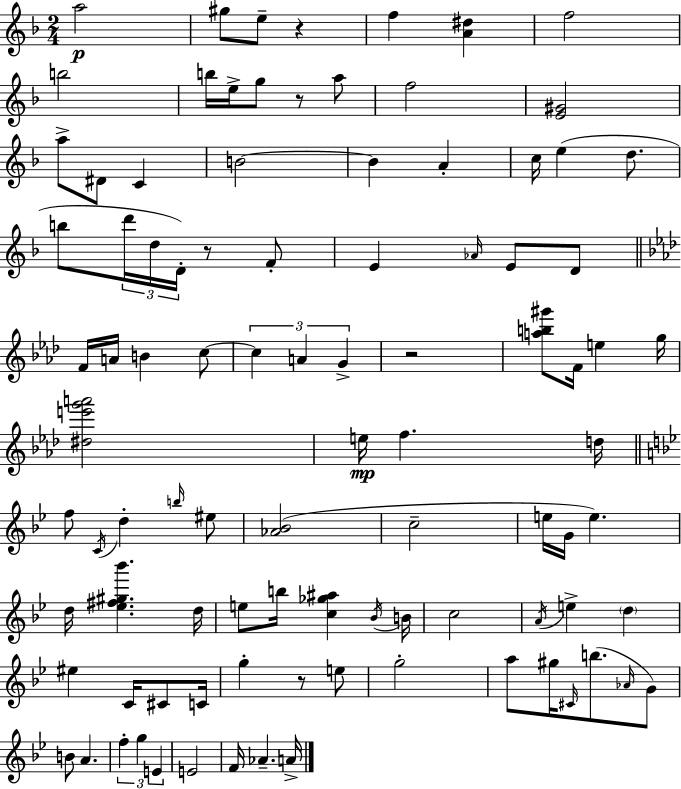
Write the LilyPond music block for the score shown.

{
  \clef treble
  \numericTimeSignature
  \time 2/4
  \key d \minor
  a''2\p | gis''8 e''8-- r4 | f''4 <a' dis''>4 | f''2 | \break b''2 | b''16 e''16-> g''8 r8 a''8 | f''2 | <e' gis'>2 | \break a''8-> dis'8 c'4 | b'2~ | b'4 a'4-. | c''16 e''4( d''8. | \break b''8 \tuplet 3/2 { d'''16 d''16 d'16-.) } r8 f'8-. | e'4 \grace { aes'16 } e'8 d'8 | \bar "||" \break \key aes \major f'16 a'16 b'4 c''8~ | \tuplet 3/2 { c''4 a'4 g'4-> } | r2 | <a'' b'' gis'''>8 f'16 e''4 g''16 | \break <dis'' e''' g''' a'''>2 | e''16\mp f''4. d''16 | \bar "||" \break \key bes \major f''8 \acciaccatura { c'16 } d''4-. \grace { b''16 } eis''8 | <aes' bes'>2( | c''2-- | e''16 g'16 e''4.) | \break d''16 <ees'' fis'' gis'' bes'''>4. d''16 | e''8 b''16 <c'' ges'' ais''>4 \acciaccatura { bes'16 } b'16 | c''2 | \acciaccatura { a'16 } e''4-> \parenthesize d''4 | \break eis''4 c'16 cis'8 c'16 | g''4-. r8 e''8 | g''2-. | a''8 gis''16 \grace { cis'16 }( b''8. \grace { aes'16 } g'8) | \break b'8 a'4. | \tuplet 3/2 { f''4-. g''4 e'4 } | e'2 | f'16 aes'4.-- a'16-> | \break \bar "|."
}